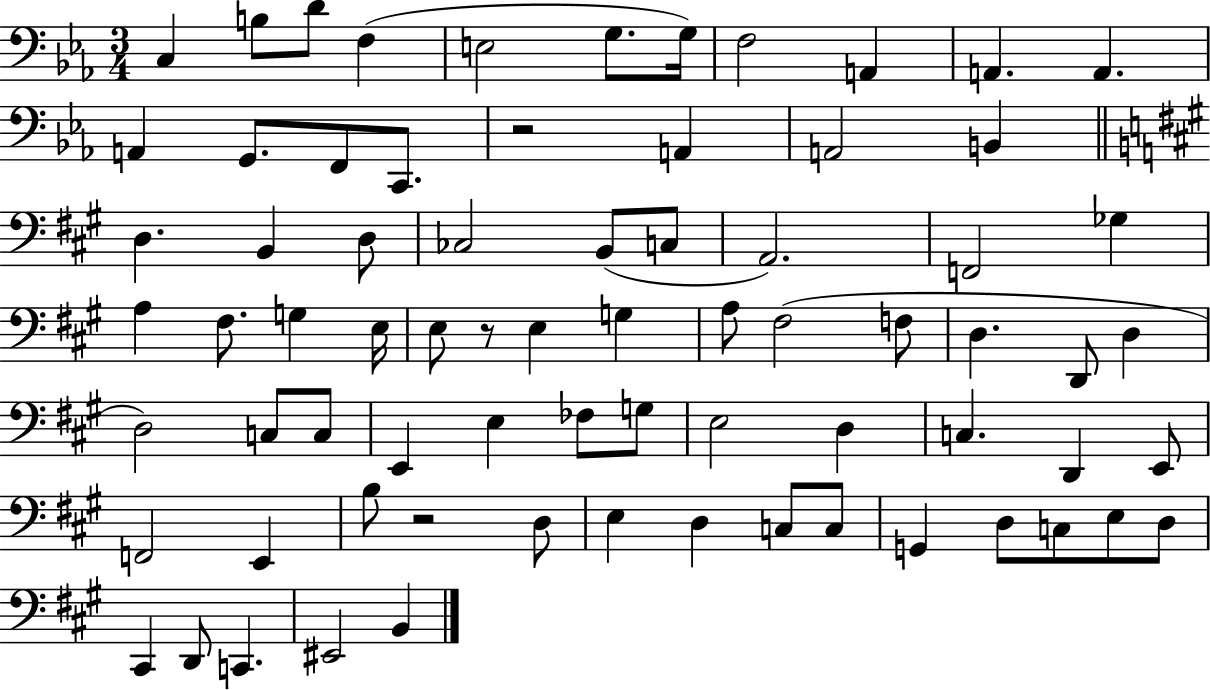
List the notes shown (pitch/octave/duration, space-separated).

C3/q B3/e D4/e F3/q E3/h G3/e. G3/s F3/h A2/q A2/q. A2/q. A2/q G2/e. F2/e C2/e. R/h A2/q A2/h B2/q D3/q. B2/q D3/e Cb3/h B2/e C3/e A2/h. F2/h Gb3/q A3/q F#3/e. G3/q E3/s E3/e R/e E3/q G3/q A3/e F#3/h F3/e D3/q. D2/e D3/q D3/h C3/e C3/e E2/q E3/q Fb3/e G3/e E3/h D3/q C3/q. D2/q E2/e F2/h E2/q B3/e R/h D3/e E3/q D3/q C3/e C3/e G2/q D3/e C3/e E3/e D3/e C#2/q D2/e C2/q. E#2/h B2/q